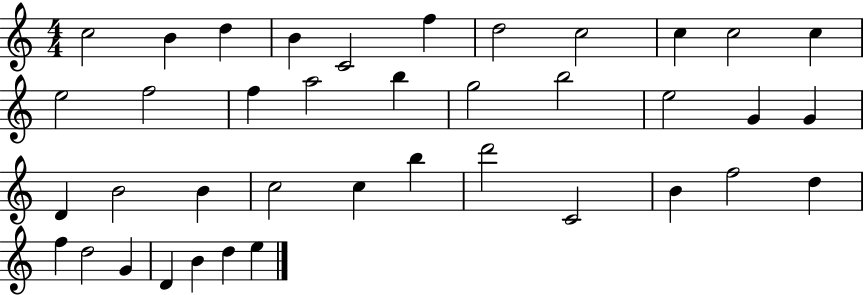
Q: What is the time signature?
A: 4/4